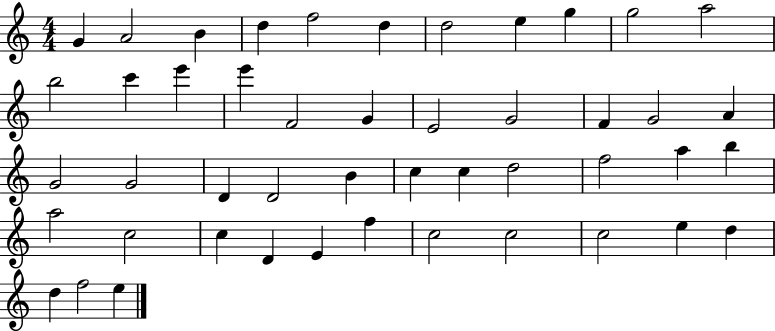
G4/q A4/h B4/q D5/q F5/h D5/q D5/h E5/q G5/q G5/h A5/h B5/h C6/q E6/q E6/q F4/h G4/q E4/h G4/h F4/q G4/h A4/q G4/h G4/h D4/q D4/h B4/q C5/q C5/q D5/h F5/h A5/q B5/q A5/h C5/h C5/q D4/q E4/q F5/q C5/h C5/h C5/h E5/q D5/q D5/q F5/h E5/q